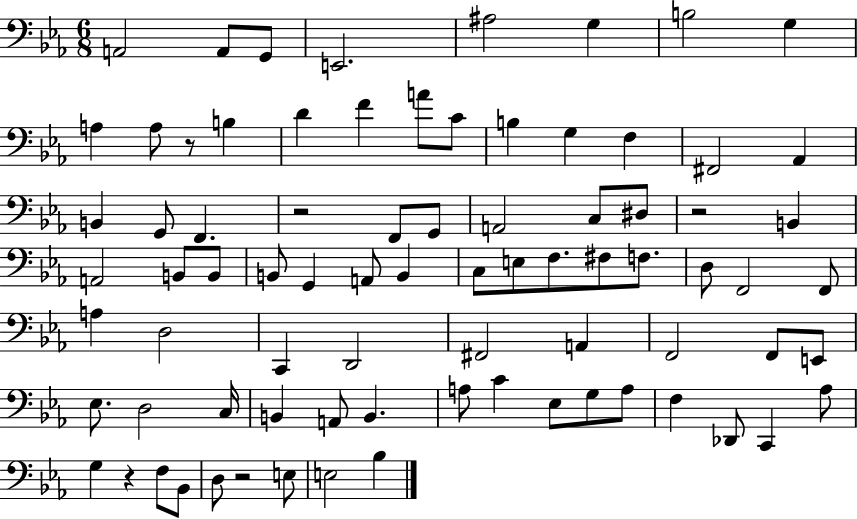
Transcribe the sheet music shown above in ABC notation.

X:1
T:
M:6/8
L:1/8
K:Eb clef=bass
=A,,4 =A,, G,, | =E,,6 | ^A,4 G,2 | =B,4 G,2 |
=A,2 =A, z =B,2 | D2 F2 =A C | =B,2 G,2 F,2 | ^F,,4 A,,2 |
=B,,2 G,, F,,3 | z4 F,, G,, | =A,,4 C, ^D, | z4 =B,,2 |
=A,,4 =B,, =B,, | =B,, G,,2 =A,, =B,,2 | C, =E, F,3/2 ^F, =F,3/2 | D, F,,4 F,, |
=A,2 D,4 | C,,2 D,,4 | ^F,,4 =A,,2 | F,,4 F,, =E,, |
E,3/2 D,4 C,/2 | =B,,2 =A,, =B,,3 | =A, C2 E, G, =A, | F,2 _D,, C,,2 A, |
G,2 z2 F, B,, | D, z4 =E, | =E,4 B,2 |]